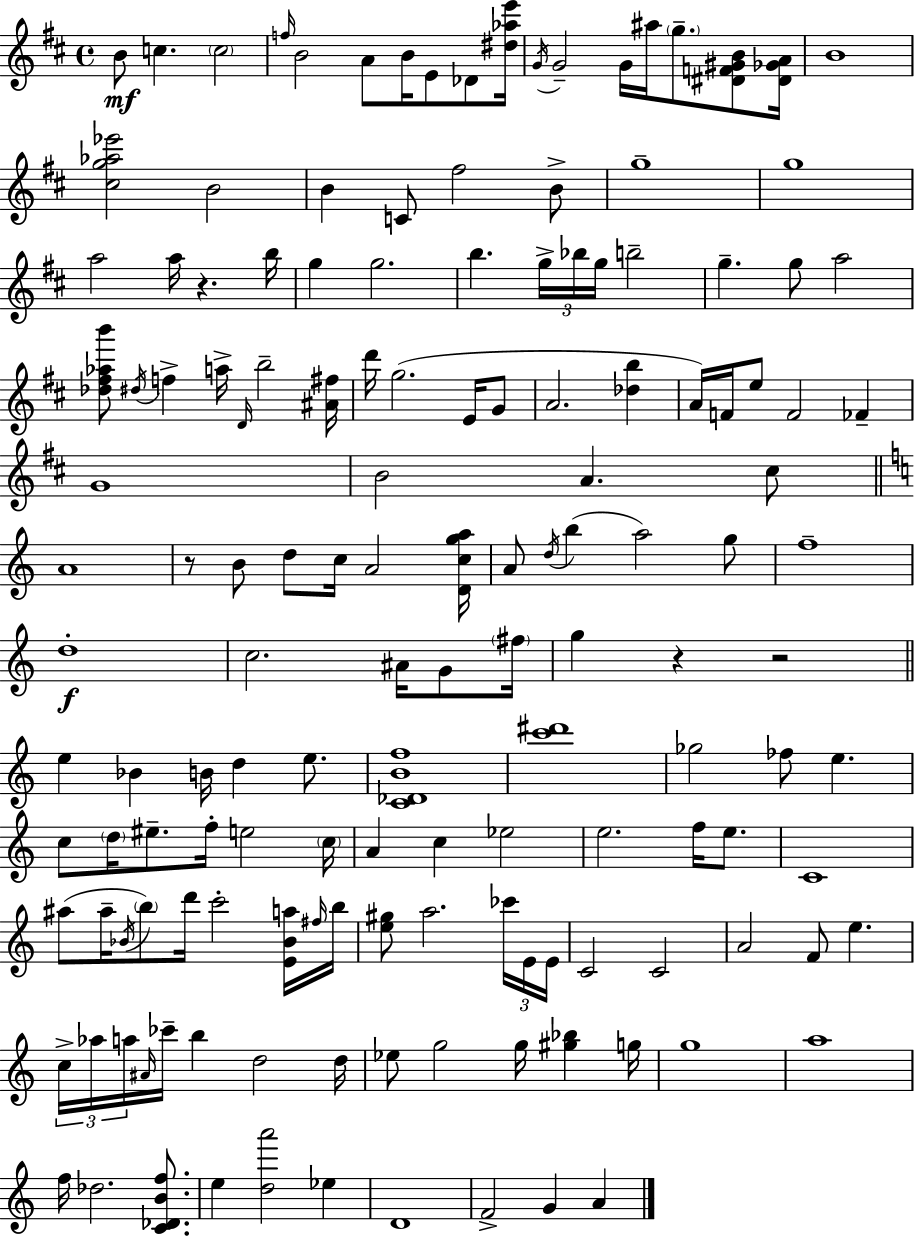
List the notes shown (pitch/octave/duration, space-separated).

B4/e C5/q. C5/h {F5/s} B4/h A4/e B4/s E4/e Db4/e [D#5,Ab5,E6]/s {G4/s} G4/h G4/s A#5/s G5/e. [D#4,F4,G#4,B4]/e [D#4,Gb4,A4]/s B4/w [C#5,G5,Ab5,Eb6]/h B4/h B4/q C4/e F#5/h B4/e G5/w G5/w A5/h A5/s R/q. B5/s G5/q G5/h. B5/q. 3(G5/s Bb5/s G5/s) B5/h G5/q. G5/e A5/h [Db5,F#5,Ab5,B6]/e {D#5/s} F5/q A5/s {D4/s} B5/h [A#4,F#5]/s D6/s G5/h. E4/s G4/e A4/h. [Db5,B5]/q A4/s F4/s E5/e F4/h Fb4/q G4/w B4/h A4/q. C#5/e A4/w R/e B4/e D5/e C5/s A4/h [D4,C5,G5,A5]/s A4/e {D5/s} B5/q A5/h G5/e F5/w D5/w C5/h. A#4/s G4/e F#5/s G5/q R/q R/h E5/q Bb4/q B4/s D5/q E5/e. [C4,Db4,B4,F5]/w [C6,D#6]/w Gb5/h Fb5/e E5/q. C5/e D5/s E#5/e. F5/s E5/h C5/s A4/q C5/q Eb5/h E5/h. F5/s E5/e. C4/w A#5/e A#5/s {Bb4/s} B5/e D6/s C6/h [E4,Bb4,A5]/s {F#5/s} B5/s [E5,G#5]/e A5/h. 3(Cb6/s E4/s E4/s) C4/h C4/h A4/h F4/e E5/q. 3(C5/s Ab5/s A5/s) {A#4/s} Cb6/s B5/q D5/h D5/s Eb5/e G5/h G5/s [G#5,Bb5]/q G5/s G5/w A5/w F5/s Db5/h. [C4,Db4,B4,F5]/e. E5/q [D5,A6]/h Eb5/q D4/w F4/h G4/q A4/q